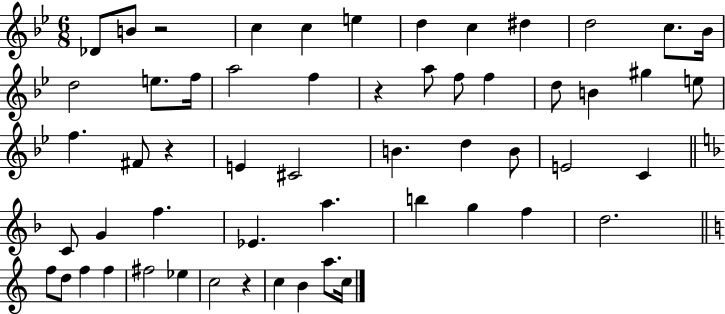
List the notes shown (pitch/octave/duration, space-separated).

Db4/e B4/e R/h C5/q C5/q E5/q D5/q C5/q D#5/q D5/h C5/e. Bb4/s D5/h E5/e. F5/s A5/h F5/q R/q A5/e F5/e F5/q D5/e B4/q G#5/q E5/e F5/q. F#4/e R/q E4/q C#4/h B4/q. D5/q B4/e E4/h C4/q C4/e G4/q F5/q. Eb4/q. A5/q. B5/q G5/q F5/q D5/h. F5/e D5/e F5/q F5/q F#5/h Eb5/q C5/h R/q C5/q B4/q A5/e. C5/s